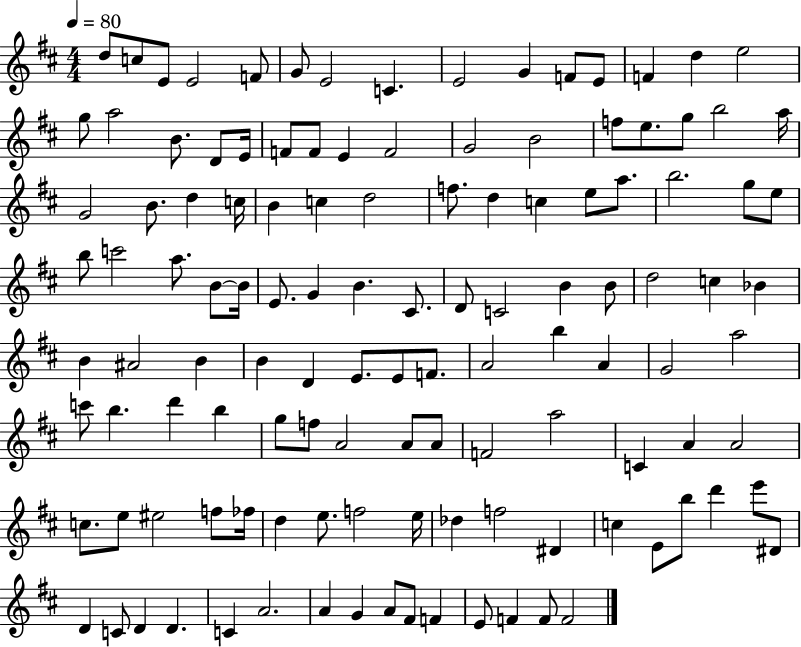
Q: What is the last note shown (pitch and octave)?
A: F4